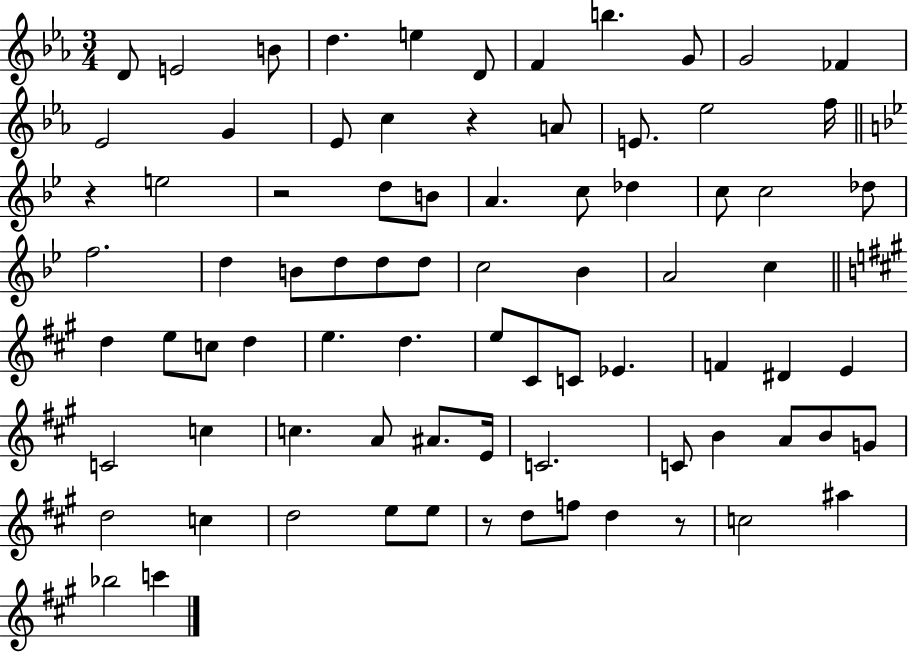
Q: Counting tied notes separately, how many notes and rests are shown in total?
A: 80